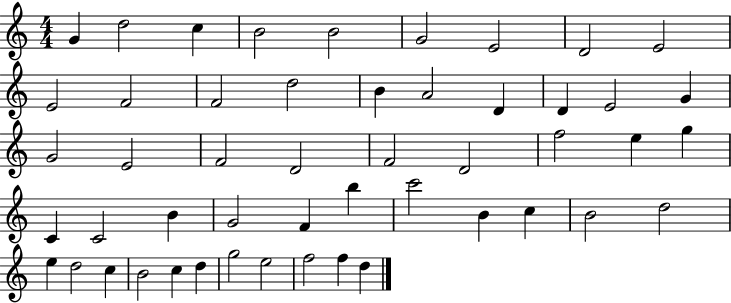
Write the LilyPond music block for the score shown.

{
  \clef treble
  \numericTimeSignature
  \time 4/4
  \key c \major
  g'4 d''2 c''4 | b'2 b'2 | g'2 e'2 | d'2 e'2 | \break e'2 f'2 | f'2 d''2 | b'4 a'2 d'4 | d'4 e'2 g'4 | \break g'2 e'2 | f'2 d'2 | f'2 d'2 | f''2 e''4 g''4 | \break c'4 c'2 b'4 | g'2 f'4 b''4 | c'''2 b'4 c''4 | b'2 d''2 | \break e''4 d''2 c''4 | b'2 c''4 d''4 | g''2 e''2 | f''2 f''4 d''4 | \break \bar "|."
}